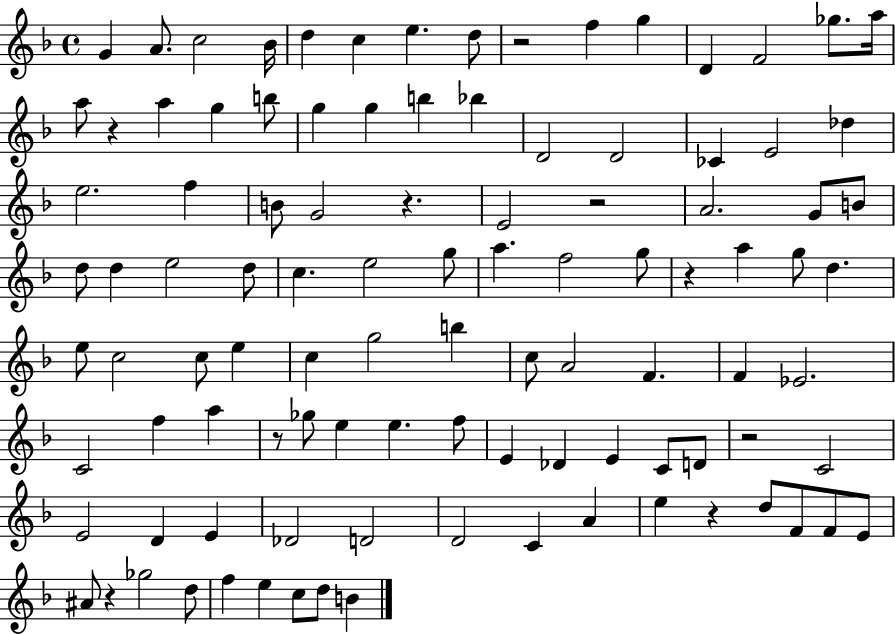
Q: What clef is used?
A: treble